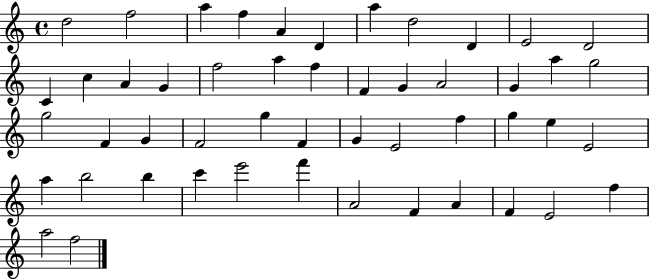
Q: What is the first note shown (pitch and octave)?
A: D5